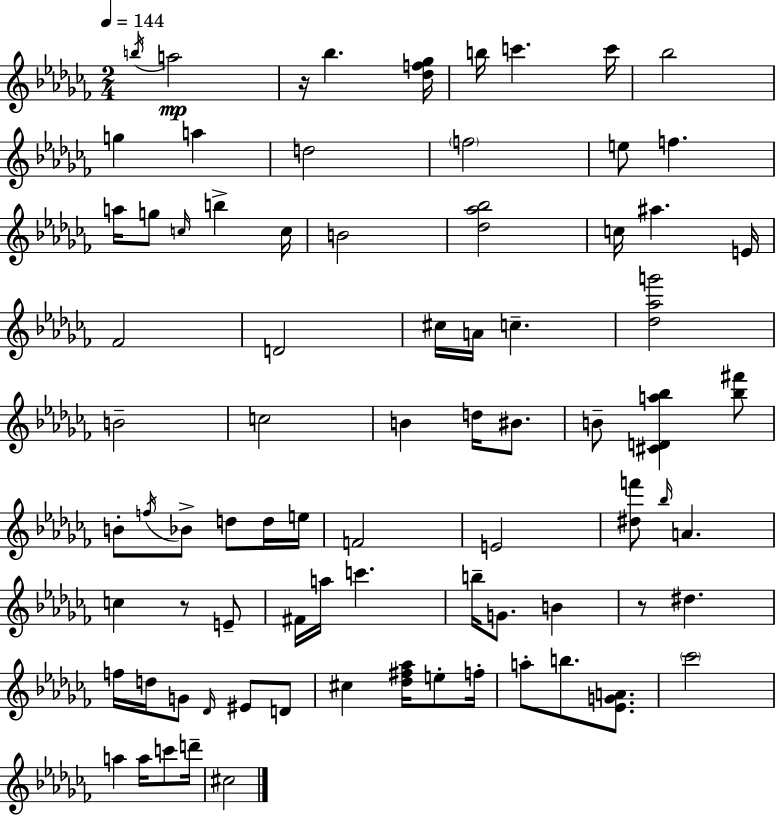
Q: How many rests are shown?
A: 3